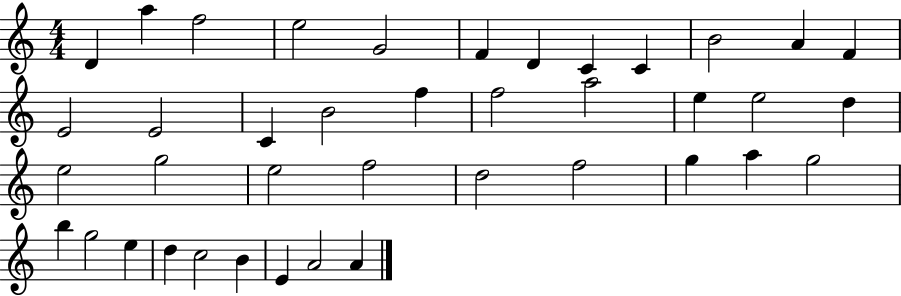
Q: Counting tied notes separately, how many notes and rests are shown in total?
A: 40